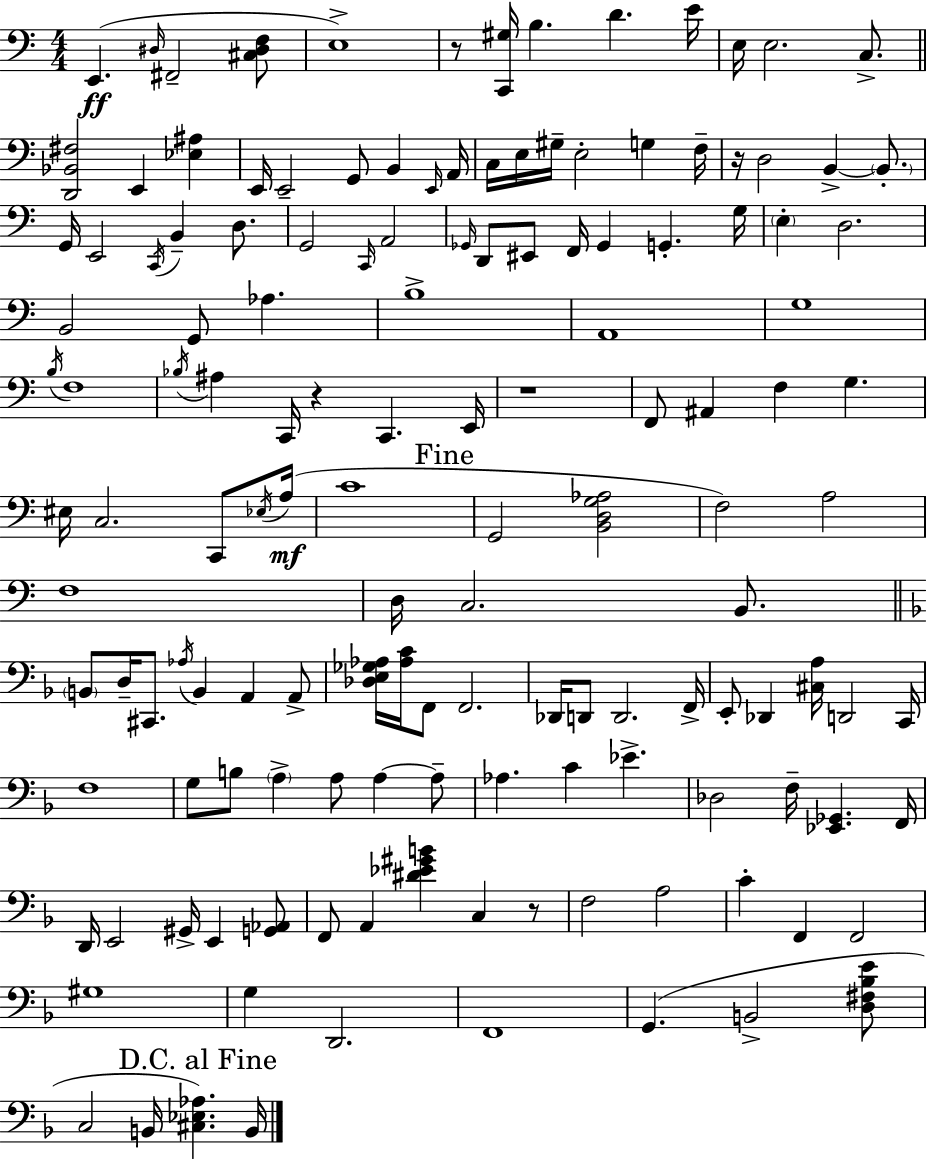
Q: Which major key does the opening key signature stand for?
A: C major